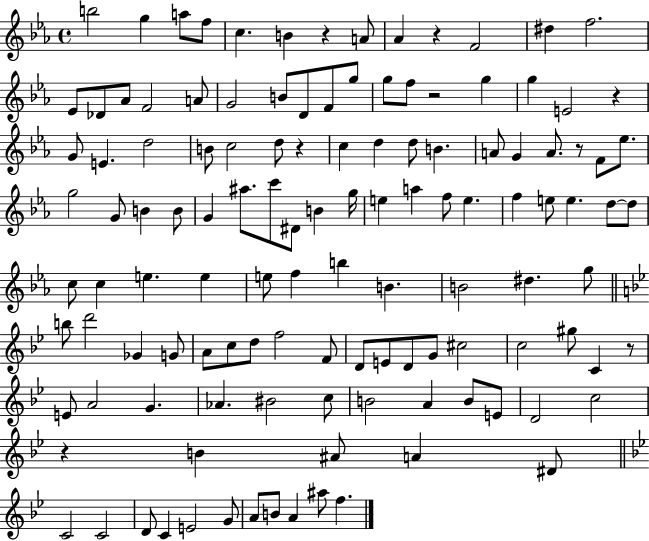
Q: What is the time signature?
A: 4/4